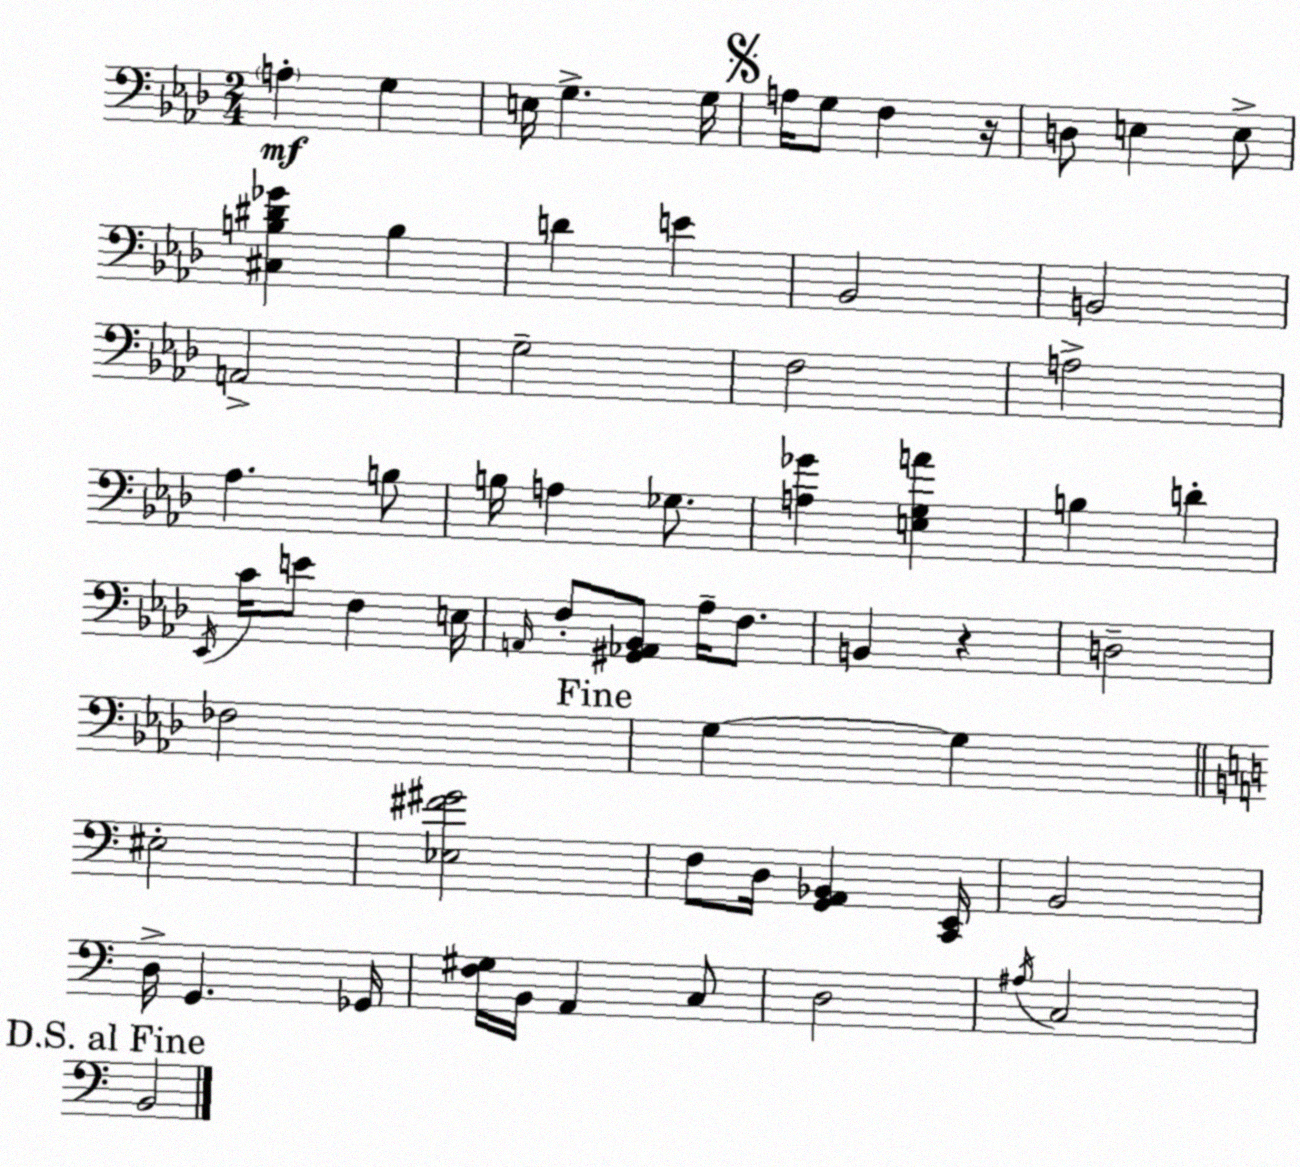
X:1
T:
M:2/4
L:1/8
K:Fm clef=bass
!mf!.=A,2 G,2 | =E,/2 !accent!G,3 G,/2 !segno!| =A,/2 G, F,2 z/2 | =D, =E,2 !accent!=E, |
[^C,=B,^D_G]2 =B,2 | =D2 =E2 | B,,4 | =B,,4 |
!accent!=A,,4 | !tenuto!G,4 | F,4 | !accent!=A,4 |
A,3 =B, | =B,/2 =A,2 _G,3/2 | [=A,_G]2 [=E,=G,=A]2 | =B,2 .=D2 |
{/E,,/2} C/2 =E F,2 =E,/2 | {=A,,/2} .F, [^G,,_A,,B,,] !tenuto!_A,/2 F,3/2 | =B,,2 z2 | !tenuto!=D,4 |
_F,4 "^Fine"| G,2- G,2 ||
K:Am clef=bass
.^E,4 | [_E,^F^G]4 | F, D,/2 [G,,A,,_B,,]2 [C,,E,,]/2 | B,,4 |
!accent!D,/2 G,,3 _G,,/2 | [F,^G,]/2 B,,/2 A,,2 C, | D,4 | {/^A,/2} C,4 |
B,,4 "^D.S. al Fine"|]